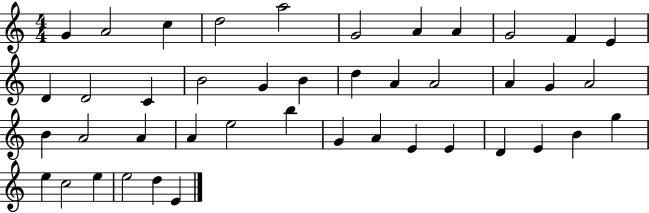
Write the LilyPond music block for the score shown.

{
  \clef treble
  \numericTimeSignature
  \time 4/4
  \key c \major
  g'4 a'2 c''4 | d''2 a''2 | g'2 a'4 a'4 | g'2 f'4 e'4 | \break d'4 d'2 c'4 | b'2 g'4 b'4 | d''4 a'4 a'2 | a'4 g'4 a'2 | \break b'4 a'2 a'4 | a'4 e''2 b''4 | g'4 a'4 e'4 e'4 | d'4 e'4 b'4 g''4 | \break e''4 c''2 e''4 | e''2 d''4 e'4 | \bar "|."
}